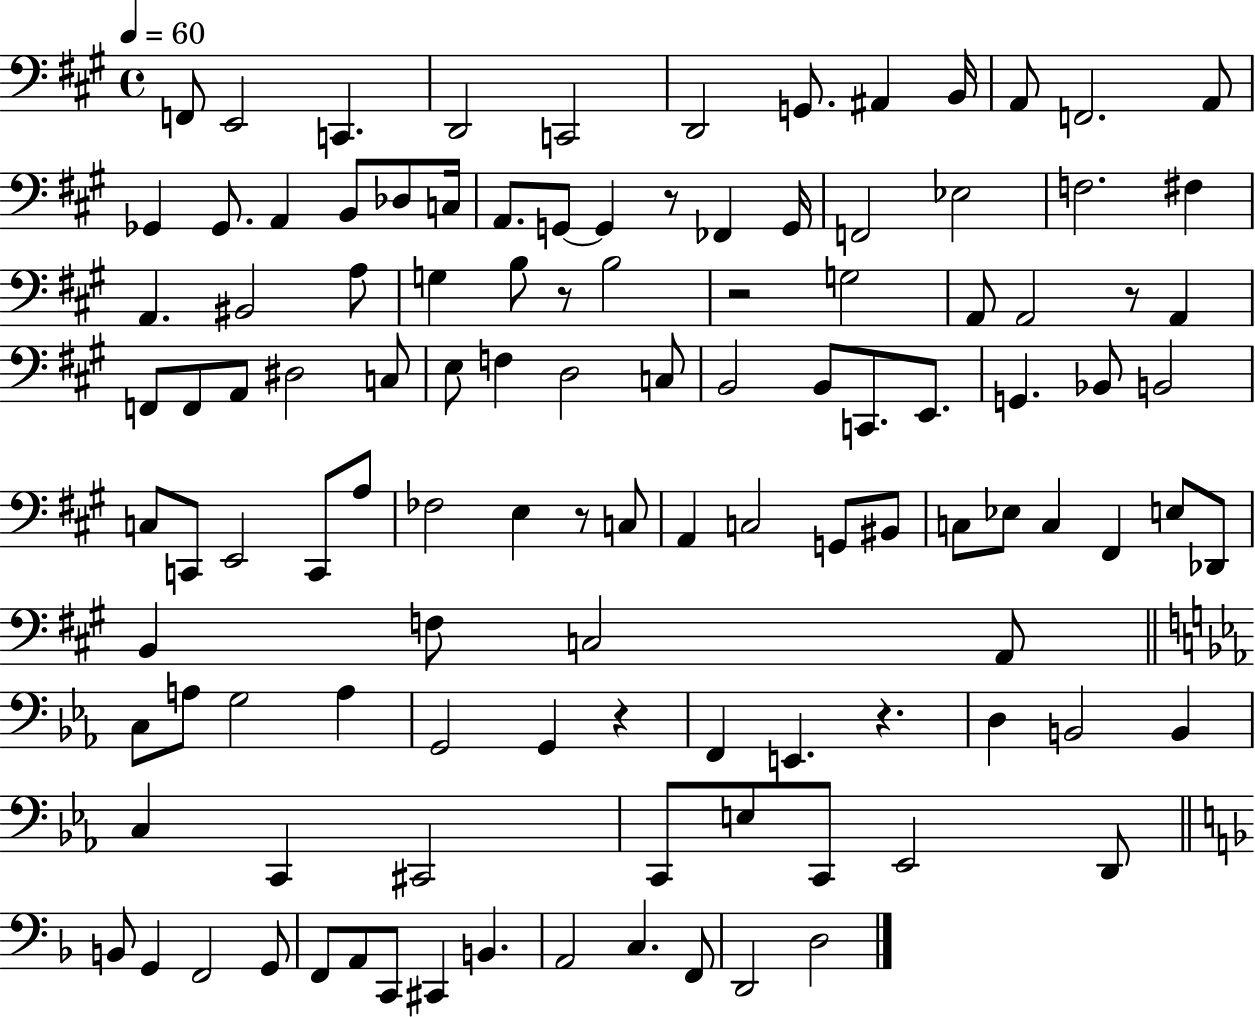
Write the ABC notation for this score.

X:1
T:
M:C
L:1/8
Q:1/4=60
K:A clef=bass
=F,, E,,4 =C,,3 | D,,4 =C,,4 | D,,4 =G,,3/2 ^A,,2 B,,/2 | A,, =F,,6 A,, |
_G,,2 _G,,3/2 A,,2 B,, _D, =C,/2 | A,,3/2 =G,,- =G,,2 z _F,,2 =G,,/2 | =F,,4 _E,4 | =F,6 ^F,2 |
A,,3 ^B,,4 A, | =G,2 B, z B,4 | z4 =G,4 | A,, A,,4 z A,,2 |
=F,, =F,, A,, ^D,4 =C, | E, =F,2 D,4 =C, | B,,4 B,, =C,,3/2 E,,3/2 | =G,,3 _B,, =B,,4 |
=C, =C,, E,,4 =C,, A, | _F,4 E,2 z =C, | A,,2 =C,4 =G,, ^B,, | =C, _E, =C,2 F,,2 =E, _D,, |
B,,2 =F, =C,4 A,, ||
K:Eb clef=bass
C, =A, G,4 =A,2 | G,,4 G,,2 z2 | F,,2 =E,,3 z3 | D,2 =B,,4 =B,,2 |
C,2 C,,2 ^C,,4 | C,, =E, C,, _E,,4 D,, ||
K:F clef=bass
=B,, G,,2 F,,4 G,, | F,, A,, C,, ^C,,2 =B,,3 | A,,4 C,3 F,, | D,,4 D,4 |]